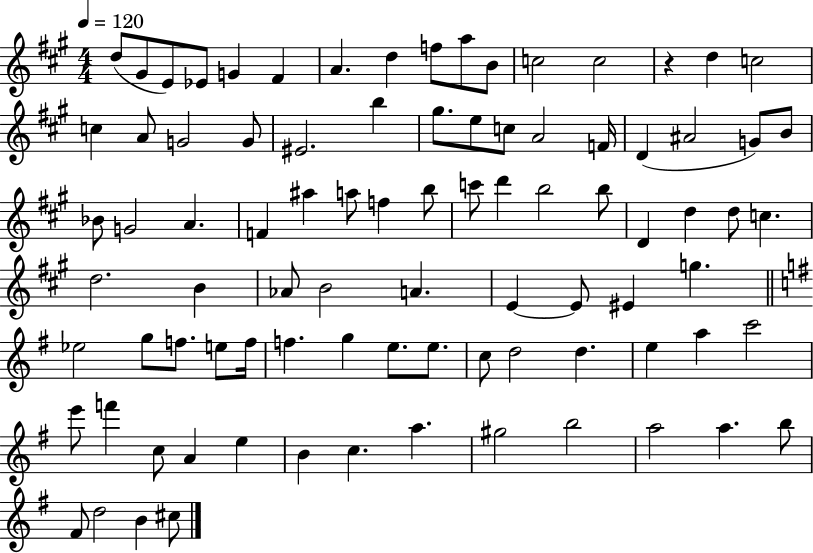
{
  \clef treble
  \numericTimeSignature
  \time 4/4
  \key a \major
  \tempo 4 = 120
  d''8( gis'8 e'8) ees'8 g'4 fis'4 | a'4. d''4 f''8 a''8 b'8 | c''2 c''2 | r4 d''4 c''2 | \break c''4 a'8 g'2 g'8 | eis'2. b''4 | gis''8. e''8 c''8 a'2 f'16 | d'4( ais'2 g'8) b'8 | \break bes'8 g'2 a'4. | f'4 ais''4 a''8 f''4 b''8 | c'''8 d'''4 b''2 b''8 | d'4 d''4 d''8 c''4. | \break d''2. b'4 | aes'8 b'2 a'4. | e'4~ e'8 eis'4 g''4. | \bar "||" \break \key e \minor ees''2 g''8 f''8. e''8 f''16 | f''4. g''4 e''8. e''8. | c''8 d''2 d''4. | e''4 a''4 c'''2 | \break e'''8 f'''4 c''8 a'4 e''4 | b'4 c''4. a''4. | gis''2 b''2 | a''2 a''4. b''8 | \break fis'8 d''2 b'4 cis''8 | \bar "|."
}